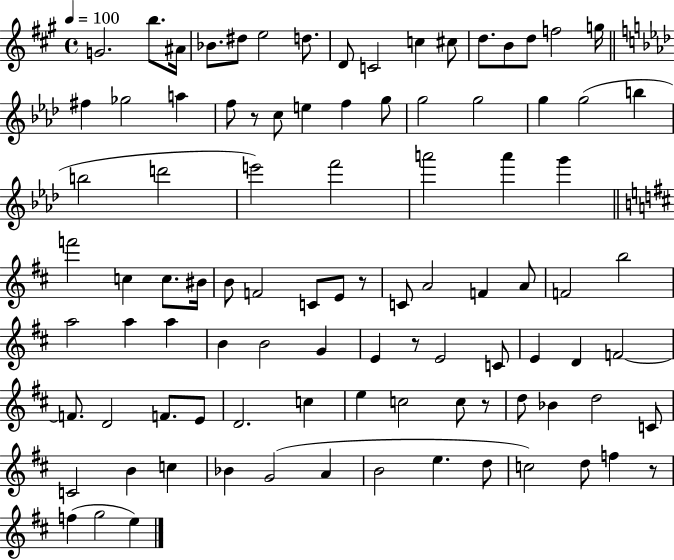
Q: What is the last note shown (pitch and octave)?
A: E5